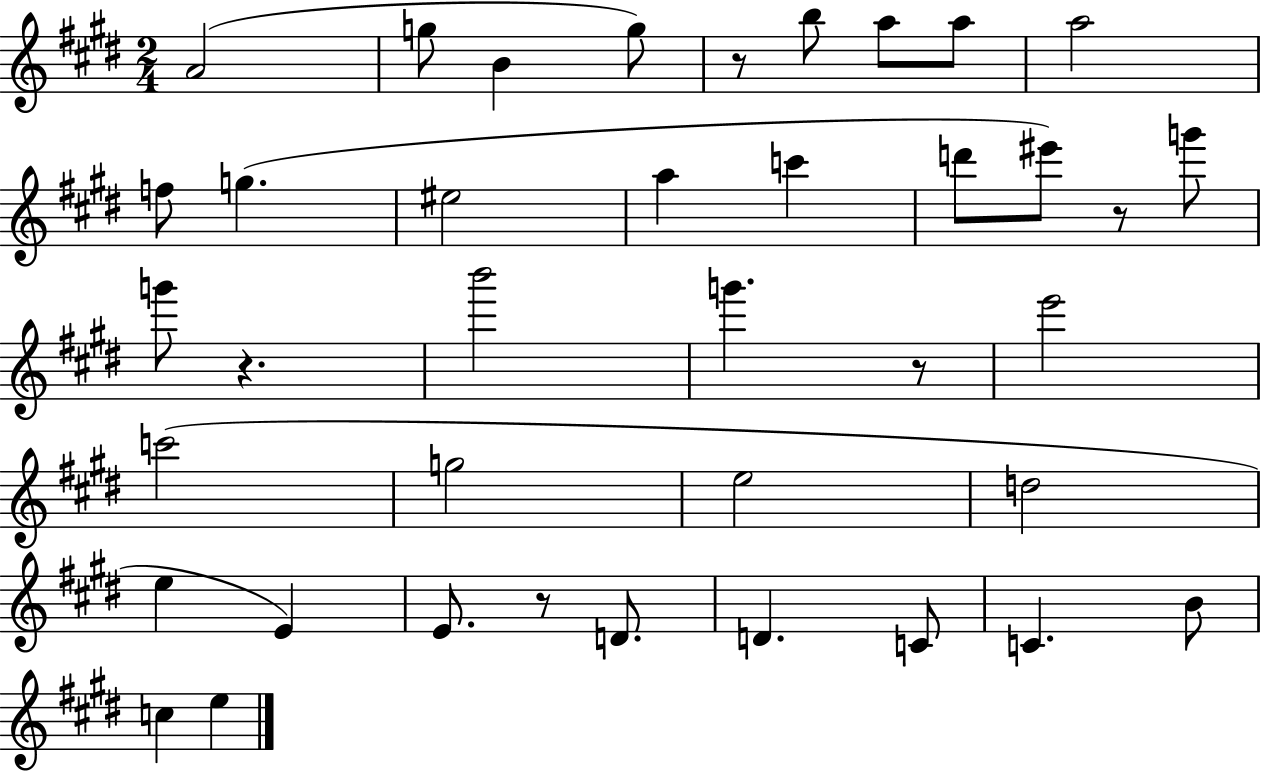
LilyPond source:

{
  \clef treble
  \numericTimeSignature
  \time 2/4
  \key e \major
  a'2( | g''8 b'4 g''8) | r8 b''8 a''8 a''8 | a''2 | \break f''8 g''4.( | eis''2 | a''4 c'''4 | d'''8 eis'''8) r8 g'''8 | \break g'''8 r4. | b'''2 | g'''4. r8 | e'''2 | \break c'''2( | g''2 | e''2 | d''2 | \break e''4 e'4) | e'8. r8 d'8. | d'4. c'8 | c'4. b'8 | \break c''4 e''4 | \bar "|."
}